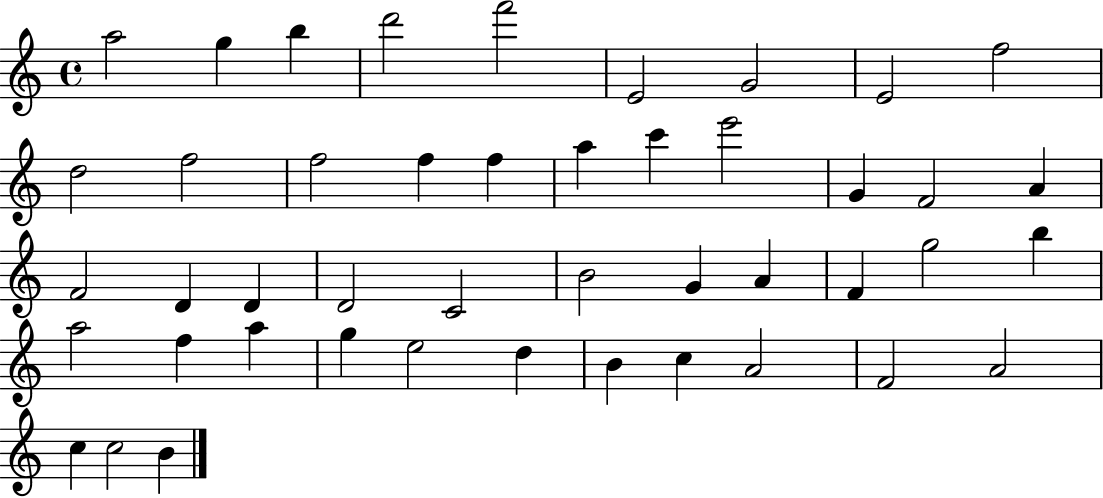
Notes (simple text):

A5/h G5/q B5/q D6/h F6/h E4/h G4/h E4/h F5/h D5/h F5/h F5/h F5/q F5/q A5/q C6/q E6/h G4/q F4/h A4/q F4/h D4/q D4/q D4/h C4/h B4/h G4/q A4/q F4/q G5/h B5/q A5/h F5/q A5/q G5/q E5/h D5/q B4/q C5/q A4/h F4/h A4/h C5/q C5/h B4/q